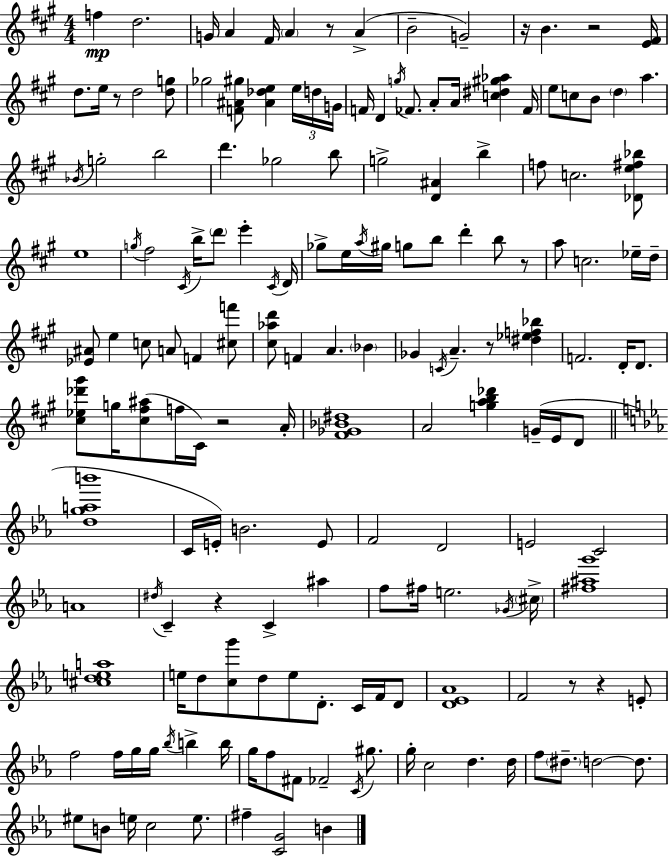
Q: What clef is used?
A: treble